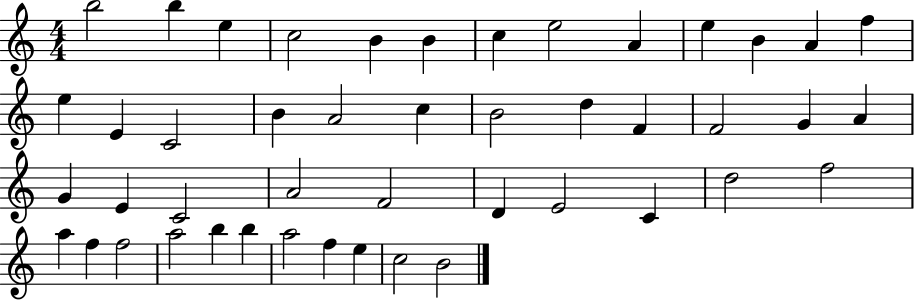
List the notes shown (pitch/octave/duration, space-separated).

B5/h B5/q E5/q C5/h B4/q B4/q C5/q E5/h A4/q E5/q B4/q A4/q F5/q E5/q E4/q C4/h B4/q A4/h C5/q B4/h D5/q F4/q F4/h G4/q A4/q G4/q E4/q C4/h A4/h F4/h D4/q E4/h C4/q D5/h F5/h A5/q F5/q F5/h A5/h B5/q B5/q A5/h F5/q E5/q C5/h B4/h